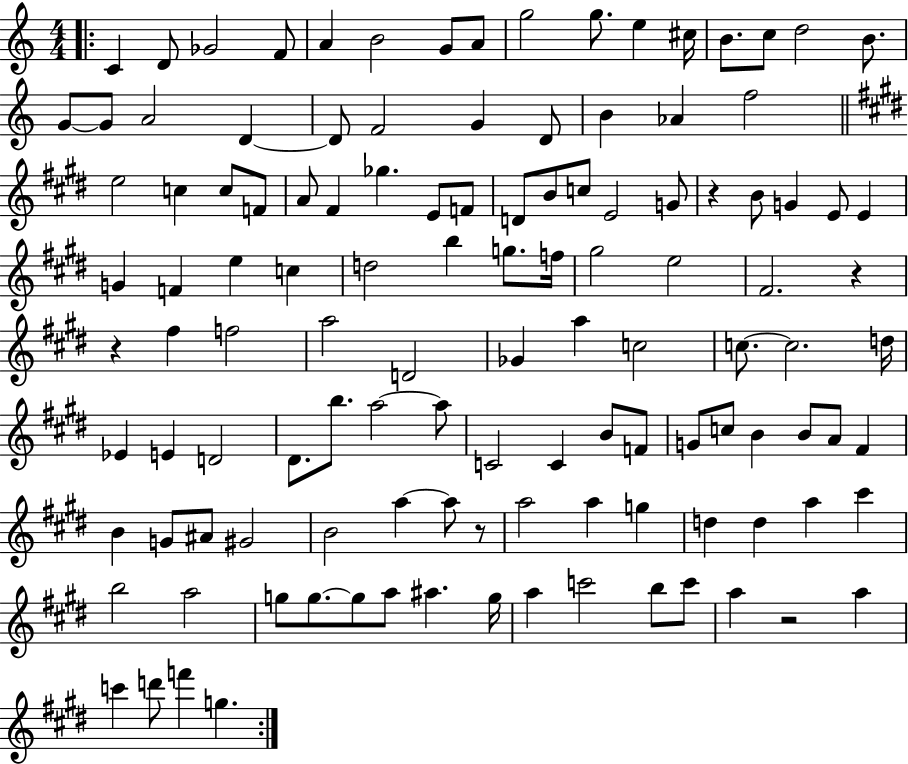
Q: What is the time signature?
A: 4/4